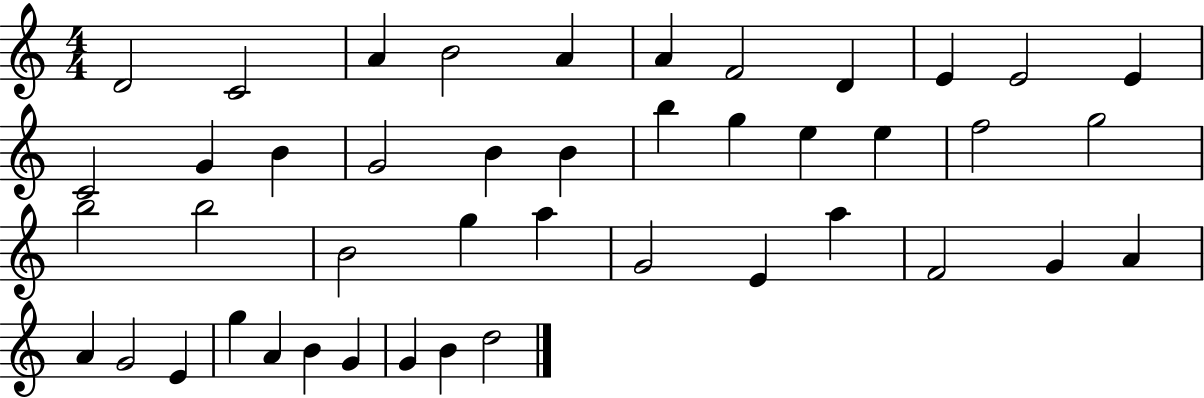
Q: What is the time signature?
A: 4/4